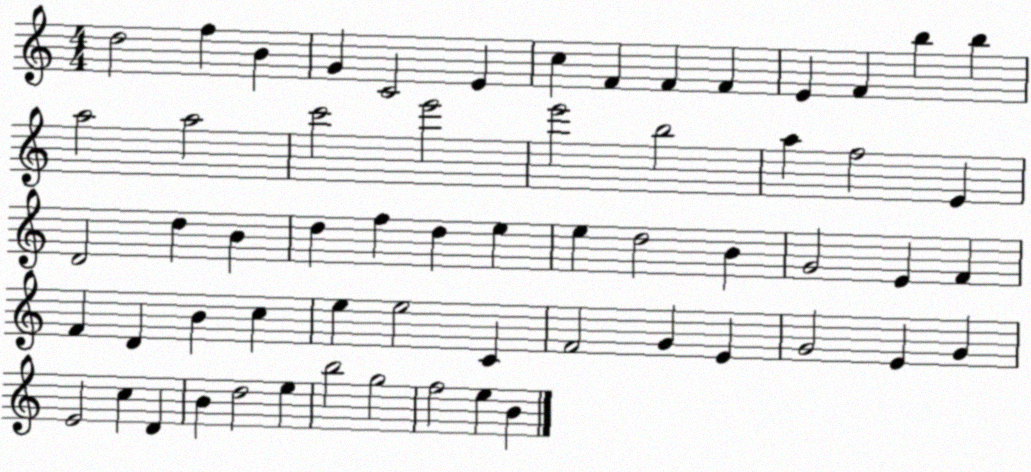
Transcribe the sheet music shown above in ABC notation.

X:1
T:
M:4/4
L:1/8
K:C
d4 f2 B2 | G2 C4 E2 | c2 F2 F2 F2 | E2 F2 b2 b2 |
a4 a4 | c'4 e'4 | e'4 b4 | a2 f4 E2 |
D4 d2 B2 | d2 f2 d2 e2 | e2 d4 B2 | G4 E2 F2 |
F2 D2 B2 c2 | e2 e4 C2 | F4 G2 E2 | G4 E2 G2 |
E4 c2 D2 | B2 d4 e2 | b4 g4 | f4 e2 B2 |]